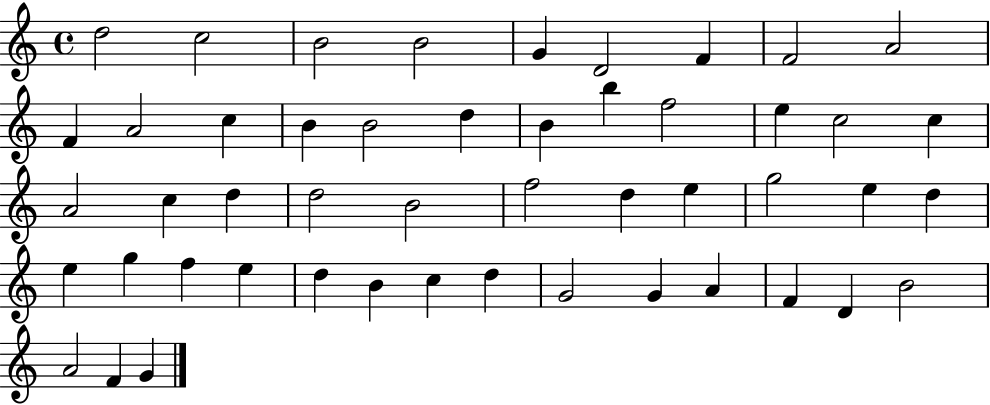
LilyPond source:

{
  \clef treble
  \time 4/4
  \defaultTimeSignature
  \key c \major
  d''2 c''2 | b'2 b'2 | g'4 d'2 f'4 | f'2 a'2 | \break f'4 a'2 c''4 | b'4 b'2 d''4 | b'4 b''4 f''2 | e''4 c''2 c''4 | \break a'2 c''4 d''4 | d''2 b'2 | f''2 d''4 e''4 | g''2 e''4 d''4 | \break e''4 g''4 f''4 e''4 | d''4 b'4 c''4 d''4 | g'2 g'4 a'4 | f'4 d'4 b'2 | \break a'2 f'4 g'4 | \bar "|."
}